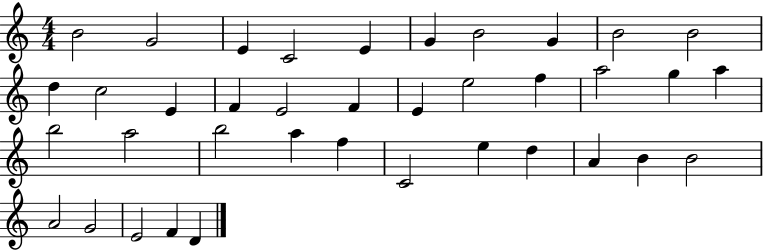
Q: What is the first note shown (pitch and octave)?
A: B4